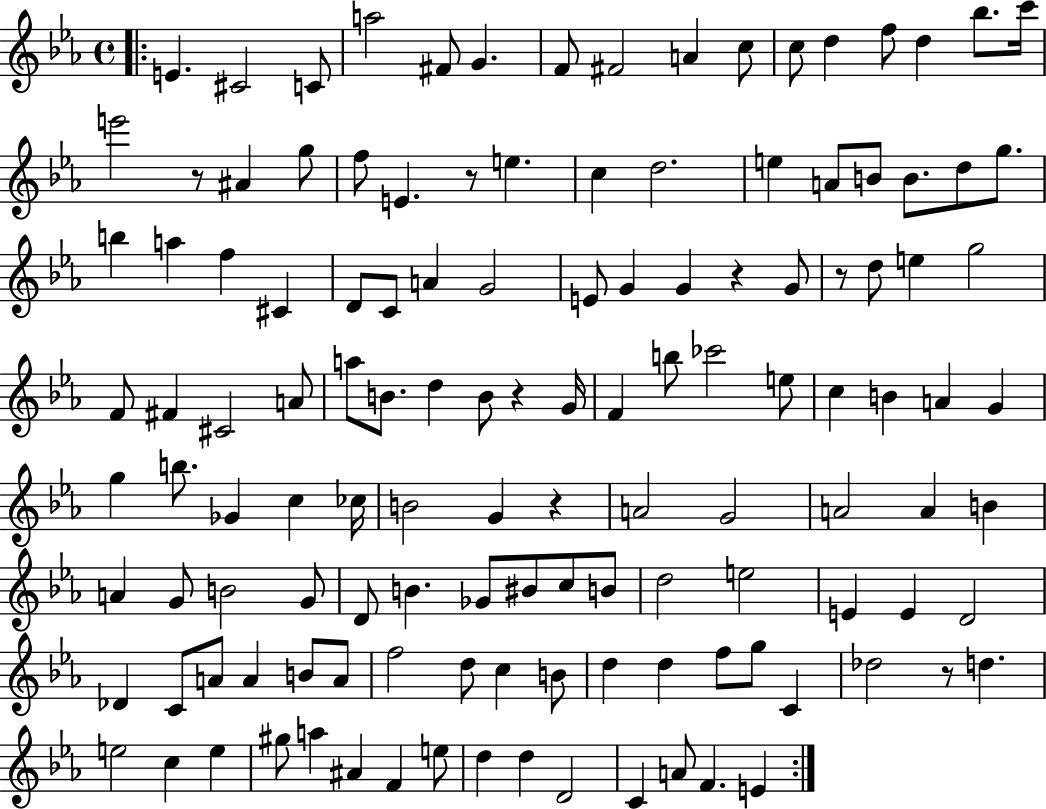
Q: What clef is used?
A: treble